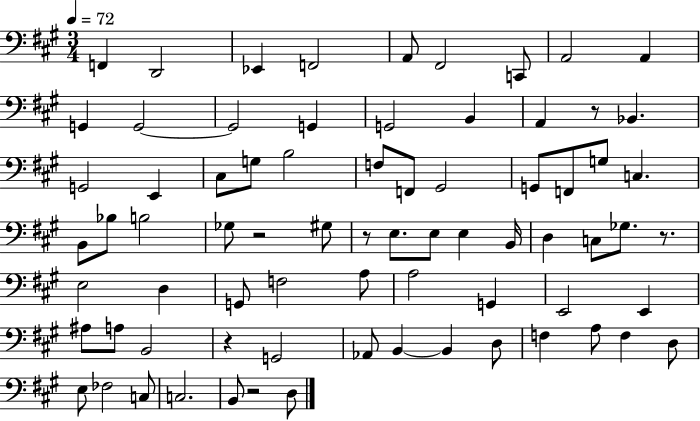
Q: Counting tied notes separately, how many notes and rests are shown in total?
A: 74